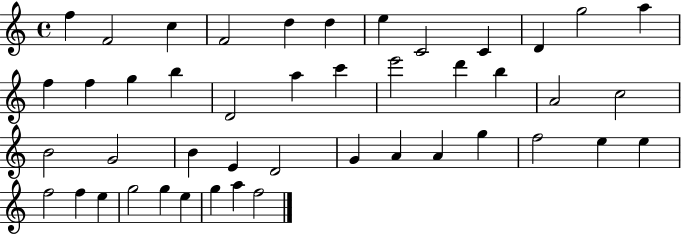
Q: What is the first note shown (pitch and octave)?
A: F5